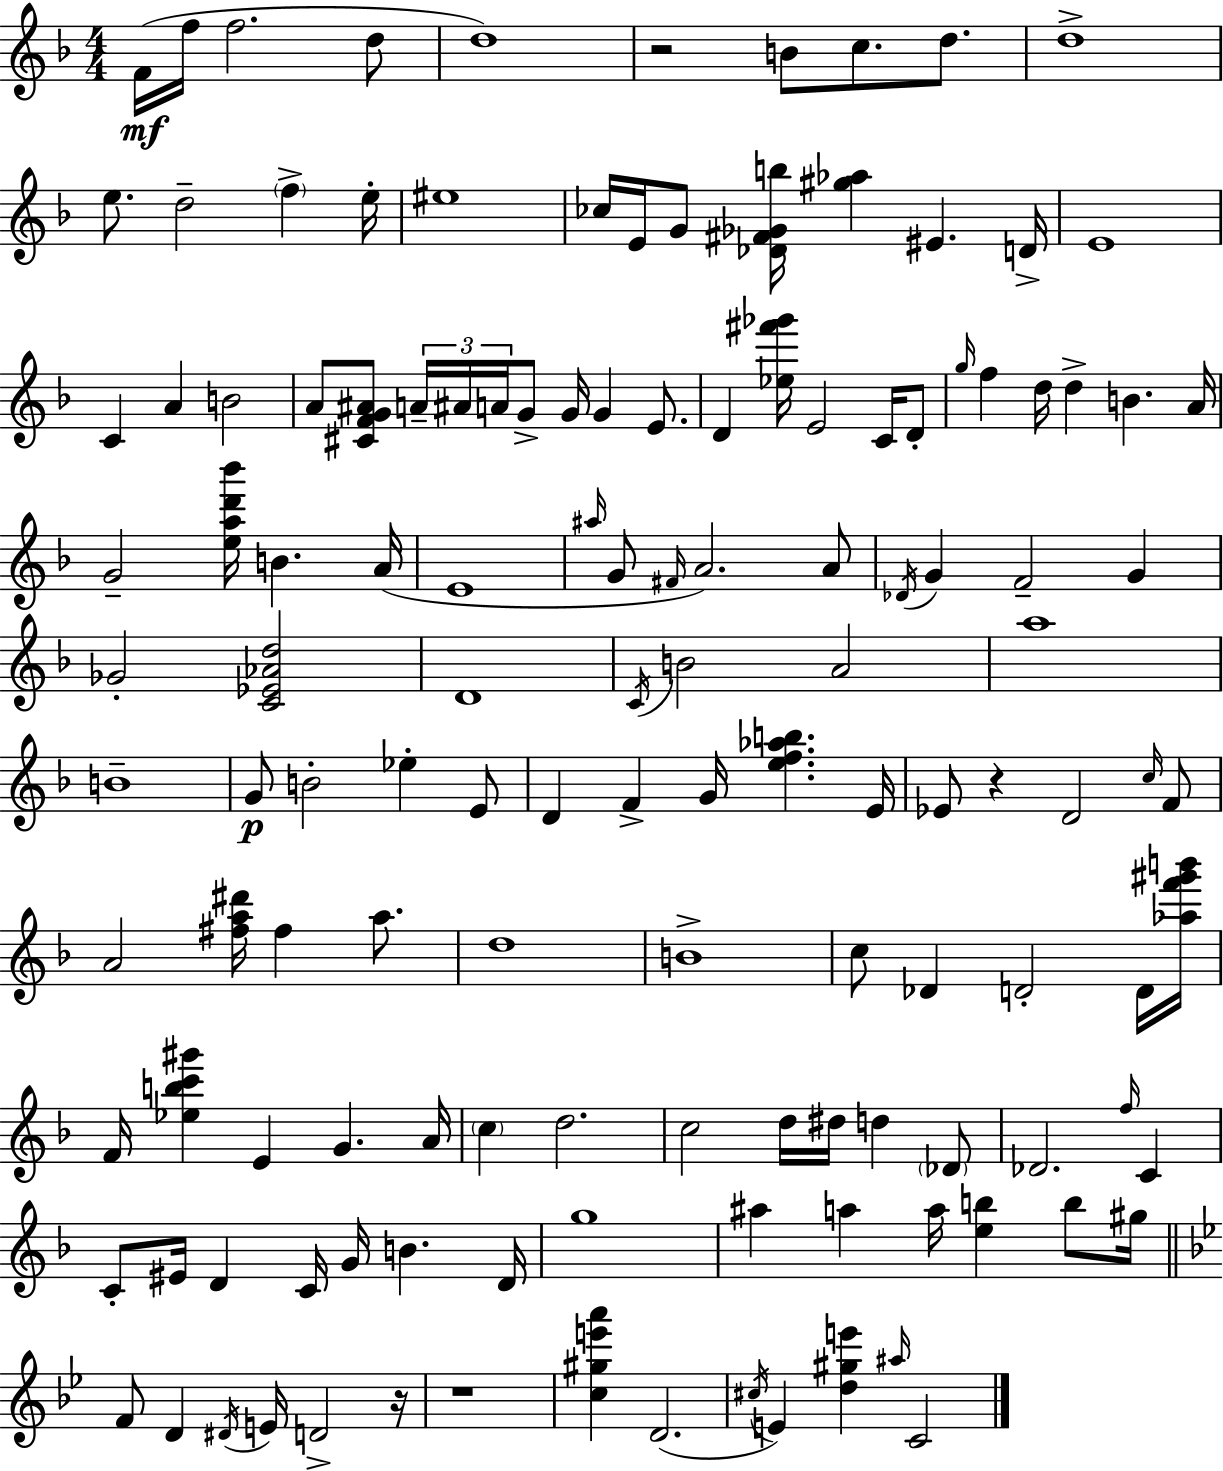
{
  \clef treble
  \numericTimeSignature
  \time 4/4
  \key d \minor
  f'16(\mf f''16 f''2. d''8 | d''1) | r2 b'8 c''8. d''8. | d''1-> | \break e''8. d''2-- \parenthesize f''4-> e''16-. | eis''1 | ces''16 e'16 g'8 <des' fis' ges' b''>16 <gis'' aes''>4 eis'4. d'16-> | e'1 | \break c'4 a'4 b'2 | a'8 <cis' f' g' ais'>8 \tuplet 3/2 { a'16-- ais'16 a'16 } g'8-> g'16 g'4 e'8. | d'4 <ees'' fis''' ges'''>16 e'2 c'16 d'8-. | \grace { g''16 } f''4 d''16 d''4-> b'4. a'16 | \break g'2-- <e'' a'' d''' bes'''>16 b'4. a'16( | e'1 | \grace { ais''16 } g'8 \grace { fis'16 } a'2.) a'8 | \acciaccatura { des'16 } g'4 f'2-- g'4 | \break ges'2-. <c' ees' aes' d''>2 | d'1 | \acciaccatura { c'16 } b'2 a'2 | a''1 | \break b'1-- | g'8\p b'2-. ees''4-. e'8 | d'4 f'4-> g'16 <e'' f'' aes'' b''>4. e'16 | ees'8 r4 d'2 \grace { c''16 } f'8 | \break a'2 <fis'' a'' dis'''>16 fis''4 a''8. | d''1 | b'1-> | c''8 des'4 d'2-. d'16 <aes'' f''' gis''' b'''>16 | \break f'16 <ees'' b'' c''' gis'''>4 e'4 g'4. a'16 | \parenthesize c''4 d''2. | c''2 d''16 dis''16 d''4 \parenthesize des'8 | des'2. \grace { f''16 } c'4 | \break c'8-. eis'16 d'4 c'16 g'16 b'4. d'16 | g''1 | ais''4 a''4 a''16 <e'' b''>4 b''8 gis''16 | \bar "||" \break \key g \minor f'8 d'4 \acciaccatura { dis'16 } e'16 d'2-> r16 | r1 | <c'' gis'' e''' a'''>4 d'2.( | \acciaccatura { cis''16 } e'4) <d'' gis'' e'''>4 \grace { ais''16 } c'2 | \break \bar "|."
}